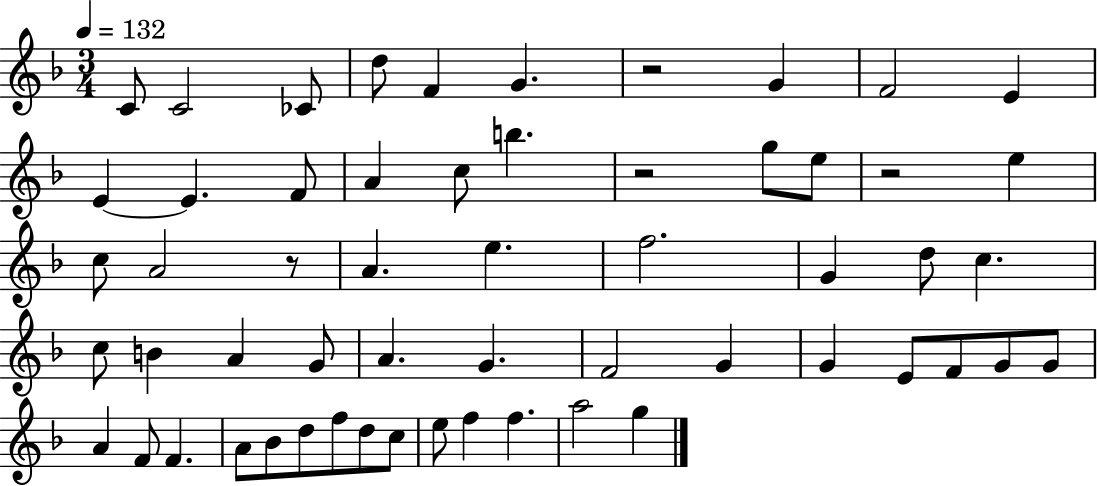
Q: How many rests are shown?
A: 4